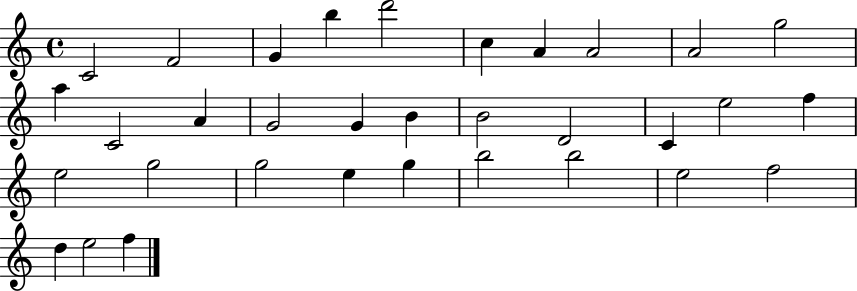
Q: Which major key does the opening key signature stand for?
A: C major